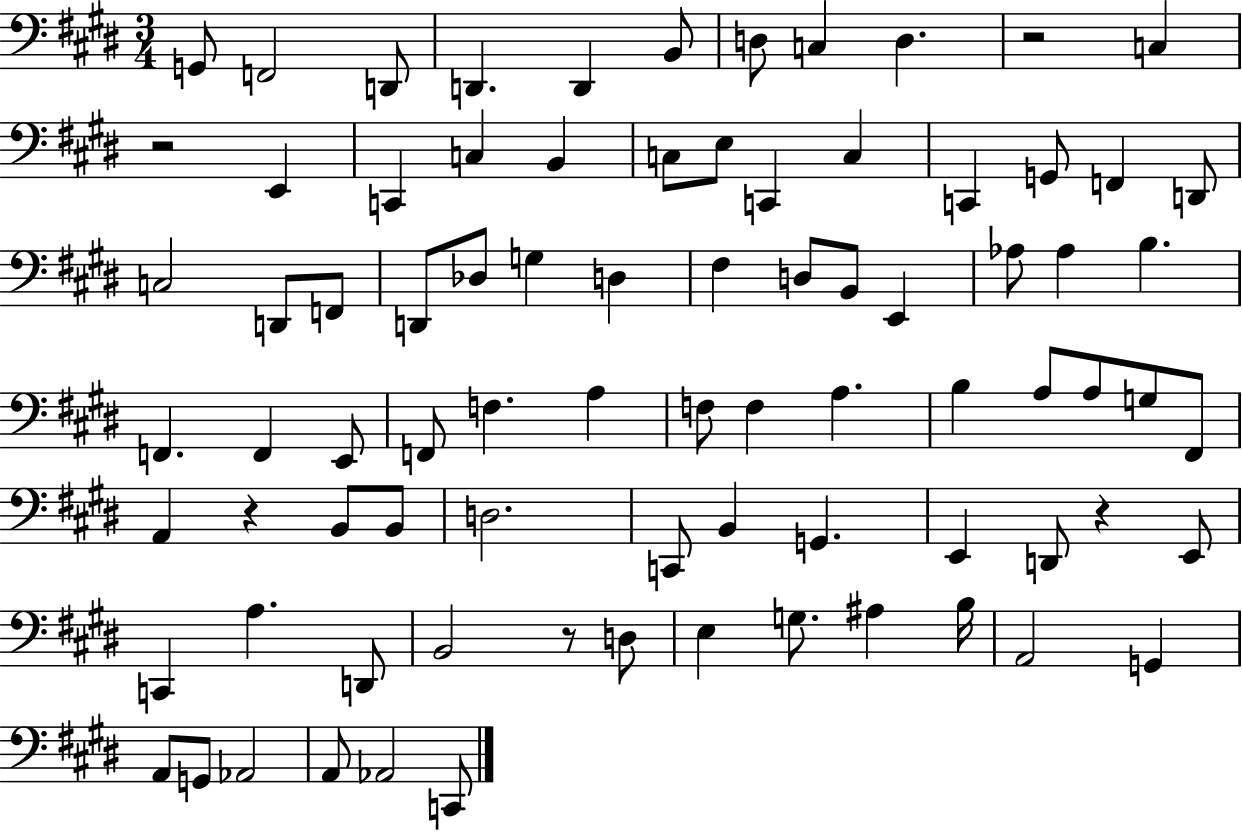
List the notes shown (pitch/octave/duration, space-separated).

G2/e F2/h D2/e D2/q. D2/q B2/e D3/e C3/q D3/q. R/h C3/q R/h E2/q C2/q C3/q B2/q C3/e E3/e C2/q C3/q C2/q G2/e F2/q D2/e C3/h D2/e F2/e D2/e Db3/e G3/q D3/q F#3/q D3/e B2/e E2/q Ab3/e Ab3/q B3/q. F2/q. F2/q E2/e F2/e F3/q. A3/q F3/e F3/q A3/q. B3/q A3/e A3/e G3/e F#2/e A2/q R/q B2/e B2/e D3/h. C2/e B2/q G2/q. E2/q D2/e R/q E2/e C2/q A3/q. D2/e B2/h R/e D3/e E3/q G3/e. A#3/q B3/s A2/h G2/q A2/e G2/e Ab2/h A2/e Ab2/h C2/e